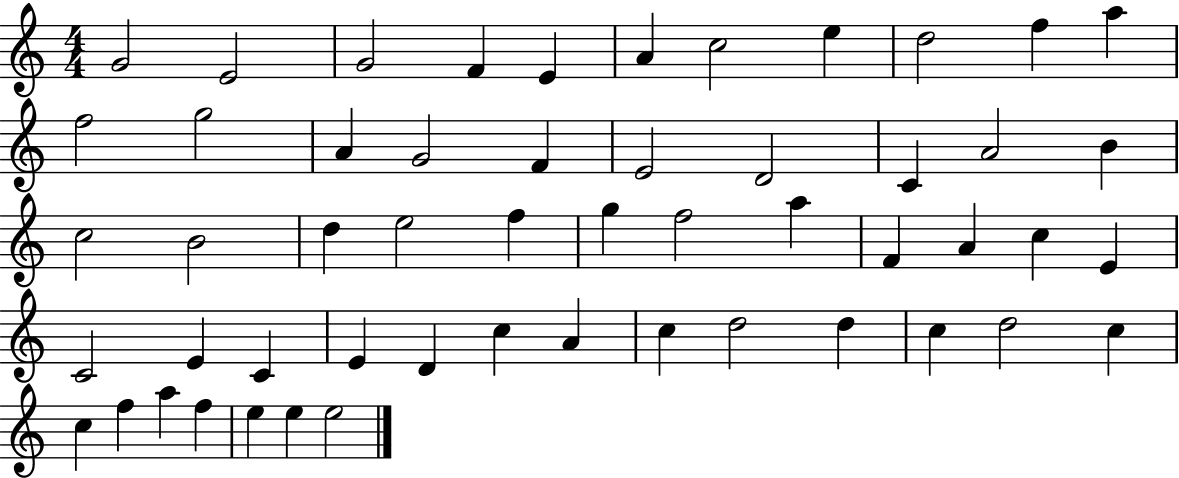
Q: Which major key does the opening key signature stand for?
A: C major